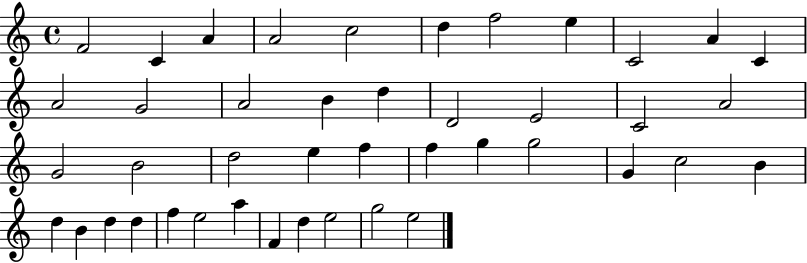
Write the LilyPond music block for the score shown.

{
  \clef treble
  \time 4/4
  \defaultTimeSignature
  \key c \major
  f'2 c'4 a'4 | a'2 c''2 | d''4 f''2 e''4 | c'2 a'4 c'4 | \break a'2 g'2 | a'2 b'4 d''4 | d'2 e'2 | c'2 a'2 | \break g'2 b'2 | d''2 e''4 f''4 | f''4 g''4 g''2 | g'4 c''2 b'4 | \break d''4 b'4 d''4 d''4 | f''4 e''2 a''4 | f'4 d''4 e''2 | g''2 e''2 | \break \bar "|."
}